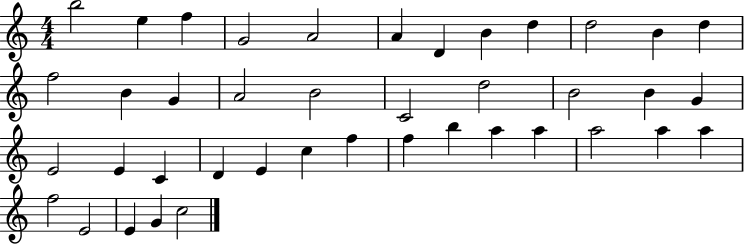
X:1
T:
M:4/4
L:1/8
K:C
b4 e2 f2 | G4 A4 | A2 D2 B2 d2 | d4 B2 d2 |
f4 B2 G2 | A4 B4 | C4 d4 | B4 B2 G2 |
E4 E2 C2 | D2 E2 c2 f2 | f2 b2 a2 a2 | a4 a2 a2 |
f4 E4 | E2 G2 c4 |]